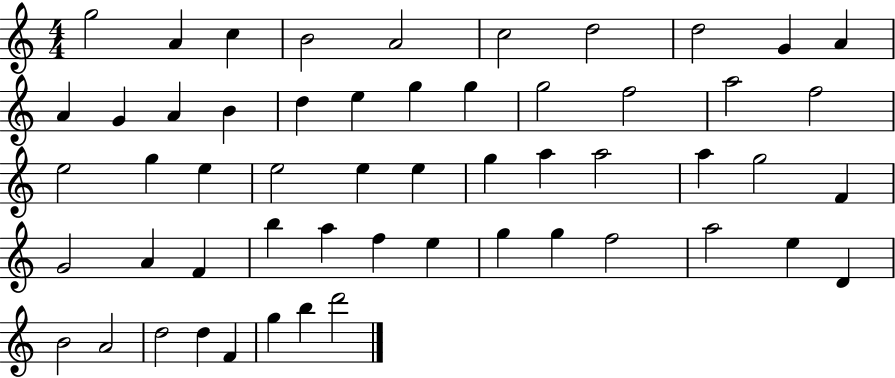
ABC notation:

X:1
T:
M:4/4
L:1/8
K:C
g4 A2 c2 | B4 A4 | c4 d4 | d4 G2 A2 |
A2 G2 A2 B2 | d2 e2 g2 g2 | g4 f4 | a4 f4 |
e4 g2 e2 | e4 e2 e2 | g2 a2 a4 | a2 g4 F2 |
G4 A2 F2 | b2 a2 f2 e2 | g2 g2 f4 | a4 e2 D2 |
B4 A4 | d4 d2 F2 | g2 b2 d'4 |]